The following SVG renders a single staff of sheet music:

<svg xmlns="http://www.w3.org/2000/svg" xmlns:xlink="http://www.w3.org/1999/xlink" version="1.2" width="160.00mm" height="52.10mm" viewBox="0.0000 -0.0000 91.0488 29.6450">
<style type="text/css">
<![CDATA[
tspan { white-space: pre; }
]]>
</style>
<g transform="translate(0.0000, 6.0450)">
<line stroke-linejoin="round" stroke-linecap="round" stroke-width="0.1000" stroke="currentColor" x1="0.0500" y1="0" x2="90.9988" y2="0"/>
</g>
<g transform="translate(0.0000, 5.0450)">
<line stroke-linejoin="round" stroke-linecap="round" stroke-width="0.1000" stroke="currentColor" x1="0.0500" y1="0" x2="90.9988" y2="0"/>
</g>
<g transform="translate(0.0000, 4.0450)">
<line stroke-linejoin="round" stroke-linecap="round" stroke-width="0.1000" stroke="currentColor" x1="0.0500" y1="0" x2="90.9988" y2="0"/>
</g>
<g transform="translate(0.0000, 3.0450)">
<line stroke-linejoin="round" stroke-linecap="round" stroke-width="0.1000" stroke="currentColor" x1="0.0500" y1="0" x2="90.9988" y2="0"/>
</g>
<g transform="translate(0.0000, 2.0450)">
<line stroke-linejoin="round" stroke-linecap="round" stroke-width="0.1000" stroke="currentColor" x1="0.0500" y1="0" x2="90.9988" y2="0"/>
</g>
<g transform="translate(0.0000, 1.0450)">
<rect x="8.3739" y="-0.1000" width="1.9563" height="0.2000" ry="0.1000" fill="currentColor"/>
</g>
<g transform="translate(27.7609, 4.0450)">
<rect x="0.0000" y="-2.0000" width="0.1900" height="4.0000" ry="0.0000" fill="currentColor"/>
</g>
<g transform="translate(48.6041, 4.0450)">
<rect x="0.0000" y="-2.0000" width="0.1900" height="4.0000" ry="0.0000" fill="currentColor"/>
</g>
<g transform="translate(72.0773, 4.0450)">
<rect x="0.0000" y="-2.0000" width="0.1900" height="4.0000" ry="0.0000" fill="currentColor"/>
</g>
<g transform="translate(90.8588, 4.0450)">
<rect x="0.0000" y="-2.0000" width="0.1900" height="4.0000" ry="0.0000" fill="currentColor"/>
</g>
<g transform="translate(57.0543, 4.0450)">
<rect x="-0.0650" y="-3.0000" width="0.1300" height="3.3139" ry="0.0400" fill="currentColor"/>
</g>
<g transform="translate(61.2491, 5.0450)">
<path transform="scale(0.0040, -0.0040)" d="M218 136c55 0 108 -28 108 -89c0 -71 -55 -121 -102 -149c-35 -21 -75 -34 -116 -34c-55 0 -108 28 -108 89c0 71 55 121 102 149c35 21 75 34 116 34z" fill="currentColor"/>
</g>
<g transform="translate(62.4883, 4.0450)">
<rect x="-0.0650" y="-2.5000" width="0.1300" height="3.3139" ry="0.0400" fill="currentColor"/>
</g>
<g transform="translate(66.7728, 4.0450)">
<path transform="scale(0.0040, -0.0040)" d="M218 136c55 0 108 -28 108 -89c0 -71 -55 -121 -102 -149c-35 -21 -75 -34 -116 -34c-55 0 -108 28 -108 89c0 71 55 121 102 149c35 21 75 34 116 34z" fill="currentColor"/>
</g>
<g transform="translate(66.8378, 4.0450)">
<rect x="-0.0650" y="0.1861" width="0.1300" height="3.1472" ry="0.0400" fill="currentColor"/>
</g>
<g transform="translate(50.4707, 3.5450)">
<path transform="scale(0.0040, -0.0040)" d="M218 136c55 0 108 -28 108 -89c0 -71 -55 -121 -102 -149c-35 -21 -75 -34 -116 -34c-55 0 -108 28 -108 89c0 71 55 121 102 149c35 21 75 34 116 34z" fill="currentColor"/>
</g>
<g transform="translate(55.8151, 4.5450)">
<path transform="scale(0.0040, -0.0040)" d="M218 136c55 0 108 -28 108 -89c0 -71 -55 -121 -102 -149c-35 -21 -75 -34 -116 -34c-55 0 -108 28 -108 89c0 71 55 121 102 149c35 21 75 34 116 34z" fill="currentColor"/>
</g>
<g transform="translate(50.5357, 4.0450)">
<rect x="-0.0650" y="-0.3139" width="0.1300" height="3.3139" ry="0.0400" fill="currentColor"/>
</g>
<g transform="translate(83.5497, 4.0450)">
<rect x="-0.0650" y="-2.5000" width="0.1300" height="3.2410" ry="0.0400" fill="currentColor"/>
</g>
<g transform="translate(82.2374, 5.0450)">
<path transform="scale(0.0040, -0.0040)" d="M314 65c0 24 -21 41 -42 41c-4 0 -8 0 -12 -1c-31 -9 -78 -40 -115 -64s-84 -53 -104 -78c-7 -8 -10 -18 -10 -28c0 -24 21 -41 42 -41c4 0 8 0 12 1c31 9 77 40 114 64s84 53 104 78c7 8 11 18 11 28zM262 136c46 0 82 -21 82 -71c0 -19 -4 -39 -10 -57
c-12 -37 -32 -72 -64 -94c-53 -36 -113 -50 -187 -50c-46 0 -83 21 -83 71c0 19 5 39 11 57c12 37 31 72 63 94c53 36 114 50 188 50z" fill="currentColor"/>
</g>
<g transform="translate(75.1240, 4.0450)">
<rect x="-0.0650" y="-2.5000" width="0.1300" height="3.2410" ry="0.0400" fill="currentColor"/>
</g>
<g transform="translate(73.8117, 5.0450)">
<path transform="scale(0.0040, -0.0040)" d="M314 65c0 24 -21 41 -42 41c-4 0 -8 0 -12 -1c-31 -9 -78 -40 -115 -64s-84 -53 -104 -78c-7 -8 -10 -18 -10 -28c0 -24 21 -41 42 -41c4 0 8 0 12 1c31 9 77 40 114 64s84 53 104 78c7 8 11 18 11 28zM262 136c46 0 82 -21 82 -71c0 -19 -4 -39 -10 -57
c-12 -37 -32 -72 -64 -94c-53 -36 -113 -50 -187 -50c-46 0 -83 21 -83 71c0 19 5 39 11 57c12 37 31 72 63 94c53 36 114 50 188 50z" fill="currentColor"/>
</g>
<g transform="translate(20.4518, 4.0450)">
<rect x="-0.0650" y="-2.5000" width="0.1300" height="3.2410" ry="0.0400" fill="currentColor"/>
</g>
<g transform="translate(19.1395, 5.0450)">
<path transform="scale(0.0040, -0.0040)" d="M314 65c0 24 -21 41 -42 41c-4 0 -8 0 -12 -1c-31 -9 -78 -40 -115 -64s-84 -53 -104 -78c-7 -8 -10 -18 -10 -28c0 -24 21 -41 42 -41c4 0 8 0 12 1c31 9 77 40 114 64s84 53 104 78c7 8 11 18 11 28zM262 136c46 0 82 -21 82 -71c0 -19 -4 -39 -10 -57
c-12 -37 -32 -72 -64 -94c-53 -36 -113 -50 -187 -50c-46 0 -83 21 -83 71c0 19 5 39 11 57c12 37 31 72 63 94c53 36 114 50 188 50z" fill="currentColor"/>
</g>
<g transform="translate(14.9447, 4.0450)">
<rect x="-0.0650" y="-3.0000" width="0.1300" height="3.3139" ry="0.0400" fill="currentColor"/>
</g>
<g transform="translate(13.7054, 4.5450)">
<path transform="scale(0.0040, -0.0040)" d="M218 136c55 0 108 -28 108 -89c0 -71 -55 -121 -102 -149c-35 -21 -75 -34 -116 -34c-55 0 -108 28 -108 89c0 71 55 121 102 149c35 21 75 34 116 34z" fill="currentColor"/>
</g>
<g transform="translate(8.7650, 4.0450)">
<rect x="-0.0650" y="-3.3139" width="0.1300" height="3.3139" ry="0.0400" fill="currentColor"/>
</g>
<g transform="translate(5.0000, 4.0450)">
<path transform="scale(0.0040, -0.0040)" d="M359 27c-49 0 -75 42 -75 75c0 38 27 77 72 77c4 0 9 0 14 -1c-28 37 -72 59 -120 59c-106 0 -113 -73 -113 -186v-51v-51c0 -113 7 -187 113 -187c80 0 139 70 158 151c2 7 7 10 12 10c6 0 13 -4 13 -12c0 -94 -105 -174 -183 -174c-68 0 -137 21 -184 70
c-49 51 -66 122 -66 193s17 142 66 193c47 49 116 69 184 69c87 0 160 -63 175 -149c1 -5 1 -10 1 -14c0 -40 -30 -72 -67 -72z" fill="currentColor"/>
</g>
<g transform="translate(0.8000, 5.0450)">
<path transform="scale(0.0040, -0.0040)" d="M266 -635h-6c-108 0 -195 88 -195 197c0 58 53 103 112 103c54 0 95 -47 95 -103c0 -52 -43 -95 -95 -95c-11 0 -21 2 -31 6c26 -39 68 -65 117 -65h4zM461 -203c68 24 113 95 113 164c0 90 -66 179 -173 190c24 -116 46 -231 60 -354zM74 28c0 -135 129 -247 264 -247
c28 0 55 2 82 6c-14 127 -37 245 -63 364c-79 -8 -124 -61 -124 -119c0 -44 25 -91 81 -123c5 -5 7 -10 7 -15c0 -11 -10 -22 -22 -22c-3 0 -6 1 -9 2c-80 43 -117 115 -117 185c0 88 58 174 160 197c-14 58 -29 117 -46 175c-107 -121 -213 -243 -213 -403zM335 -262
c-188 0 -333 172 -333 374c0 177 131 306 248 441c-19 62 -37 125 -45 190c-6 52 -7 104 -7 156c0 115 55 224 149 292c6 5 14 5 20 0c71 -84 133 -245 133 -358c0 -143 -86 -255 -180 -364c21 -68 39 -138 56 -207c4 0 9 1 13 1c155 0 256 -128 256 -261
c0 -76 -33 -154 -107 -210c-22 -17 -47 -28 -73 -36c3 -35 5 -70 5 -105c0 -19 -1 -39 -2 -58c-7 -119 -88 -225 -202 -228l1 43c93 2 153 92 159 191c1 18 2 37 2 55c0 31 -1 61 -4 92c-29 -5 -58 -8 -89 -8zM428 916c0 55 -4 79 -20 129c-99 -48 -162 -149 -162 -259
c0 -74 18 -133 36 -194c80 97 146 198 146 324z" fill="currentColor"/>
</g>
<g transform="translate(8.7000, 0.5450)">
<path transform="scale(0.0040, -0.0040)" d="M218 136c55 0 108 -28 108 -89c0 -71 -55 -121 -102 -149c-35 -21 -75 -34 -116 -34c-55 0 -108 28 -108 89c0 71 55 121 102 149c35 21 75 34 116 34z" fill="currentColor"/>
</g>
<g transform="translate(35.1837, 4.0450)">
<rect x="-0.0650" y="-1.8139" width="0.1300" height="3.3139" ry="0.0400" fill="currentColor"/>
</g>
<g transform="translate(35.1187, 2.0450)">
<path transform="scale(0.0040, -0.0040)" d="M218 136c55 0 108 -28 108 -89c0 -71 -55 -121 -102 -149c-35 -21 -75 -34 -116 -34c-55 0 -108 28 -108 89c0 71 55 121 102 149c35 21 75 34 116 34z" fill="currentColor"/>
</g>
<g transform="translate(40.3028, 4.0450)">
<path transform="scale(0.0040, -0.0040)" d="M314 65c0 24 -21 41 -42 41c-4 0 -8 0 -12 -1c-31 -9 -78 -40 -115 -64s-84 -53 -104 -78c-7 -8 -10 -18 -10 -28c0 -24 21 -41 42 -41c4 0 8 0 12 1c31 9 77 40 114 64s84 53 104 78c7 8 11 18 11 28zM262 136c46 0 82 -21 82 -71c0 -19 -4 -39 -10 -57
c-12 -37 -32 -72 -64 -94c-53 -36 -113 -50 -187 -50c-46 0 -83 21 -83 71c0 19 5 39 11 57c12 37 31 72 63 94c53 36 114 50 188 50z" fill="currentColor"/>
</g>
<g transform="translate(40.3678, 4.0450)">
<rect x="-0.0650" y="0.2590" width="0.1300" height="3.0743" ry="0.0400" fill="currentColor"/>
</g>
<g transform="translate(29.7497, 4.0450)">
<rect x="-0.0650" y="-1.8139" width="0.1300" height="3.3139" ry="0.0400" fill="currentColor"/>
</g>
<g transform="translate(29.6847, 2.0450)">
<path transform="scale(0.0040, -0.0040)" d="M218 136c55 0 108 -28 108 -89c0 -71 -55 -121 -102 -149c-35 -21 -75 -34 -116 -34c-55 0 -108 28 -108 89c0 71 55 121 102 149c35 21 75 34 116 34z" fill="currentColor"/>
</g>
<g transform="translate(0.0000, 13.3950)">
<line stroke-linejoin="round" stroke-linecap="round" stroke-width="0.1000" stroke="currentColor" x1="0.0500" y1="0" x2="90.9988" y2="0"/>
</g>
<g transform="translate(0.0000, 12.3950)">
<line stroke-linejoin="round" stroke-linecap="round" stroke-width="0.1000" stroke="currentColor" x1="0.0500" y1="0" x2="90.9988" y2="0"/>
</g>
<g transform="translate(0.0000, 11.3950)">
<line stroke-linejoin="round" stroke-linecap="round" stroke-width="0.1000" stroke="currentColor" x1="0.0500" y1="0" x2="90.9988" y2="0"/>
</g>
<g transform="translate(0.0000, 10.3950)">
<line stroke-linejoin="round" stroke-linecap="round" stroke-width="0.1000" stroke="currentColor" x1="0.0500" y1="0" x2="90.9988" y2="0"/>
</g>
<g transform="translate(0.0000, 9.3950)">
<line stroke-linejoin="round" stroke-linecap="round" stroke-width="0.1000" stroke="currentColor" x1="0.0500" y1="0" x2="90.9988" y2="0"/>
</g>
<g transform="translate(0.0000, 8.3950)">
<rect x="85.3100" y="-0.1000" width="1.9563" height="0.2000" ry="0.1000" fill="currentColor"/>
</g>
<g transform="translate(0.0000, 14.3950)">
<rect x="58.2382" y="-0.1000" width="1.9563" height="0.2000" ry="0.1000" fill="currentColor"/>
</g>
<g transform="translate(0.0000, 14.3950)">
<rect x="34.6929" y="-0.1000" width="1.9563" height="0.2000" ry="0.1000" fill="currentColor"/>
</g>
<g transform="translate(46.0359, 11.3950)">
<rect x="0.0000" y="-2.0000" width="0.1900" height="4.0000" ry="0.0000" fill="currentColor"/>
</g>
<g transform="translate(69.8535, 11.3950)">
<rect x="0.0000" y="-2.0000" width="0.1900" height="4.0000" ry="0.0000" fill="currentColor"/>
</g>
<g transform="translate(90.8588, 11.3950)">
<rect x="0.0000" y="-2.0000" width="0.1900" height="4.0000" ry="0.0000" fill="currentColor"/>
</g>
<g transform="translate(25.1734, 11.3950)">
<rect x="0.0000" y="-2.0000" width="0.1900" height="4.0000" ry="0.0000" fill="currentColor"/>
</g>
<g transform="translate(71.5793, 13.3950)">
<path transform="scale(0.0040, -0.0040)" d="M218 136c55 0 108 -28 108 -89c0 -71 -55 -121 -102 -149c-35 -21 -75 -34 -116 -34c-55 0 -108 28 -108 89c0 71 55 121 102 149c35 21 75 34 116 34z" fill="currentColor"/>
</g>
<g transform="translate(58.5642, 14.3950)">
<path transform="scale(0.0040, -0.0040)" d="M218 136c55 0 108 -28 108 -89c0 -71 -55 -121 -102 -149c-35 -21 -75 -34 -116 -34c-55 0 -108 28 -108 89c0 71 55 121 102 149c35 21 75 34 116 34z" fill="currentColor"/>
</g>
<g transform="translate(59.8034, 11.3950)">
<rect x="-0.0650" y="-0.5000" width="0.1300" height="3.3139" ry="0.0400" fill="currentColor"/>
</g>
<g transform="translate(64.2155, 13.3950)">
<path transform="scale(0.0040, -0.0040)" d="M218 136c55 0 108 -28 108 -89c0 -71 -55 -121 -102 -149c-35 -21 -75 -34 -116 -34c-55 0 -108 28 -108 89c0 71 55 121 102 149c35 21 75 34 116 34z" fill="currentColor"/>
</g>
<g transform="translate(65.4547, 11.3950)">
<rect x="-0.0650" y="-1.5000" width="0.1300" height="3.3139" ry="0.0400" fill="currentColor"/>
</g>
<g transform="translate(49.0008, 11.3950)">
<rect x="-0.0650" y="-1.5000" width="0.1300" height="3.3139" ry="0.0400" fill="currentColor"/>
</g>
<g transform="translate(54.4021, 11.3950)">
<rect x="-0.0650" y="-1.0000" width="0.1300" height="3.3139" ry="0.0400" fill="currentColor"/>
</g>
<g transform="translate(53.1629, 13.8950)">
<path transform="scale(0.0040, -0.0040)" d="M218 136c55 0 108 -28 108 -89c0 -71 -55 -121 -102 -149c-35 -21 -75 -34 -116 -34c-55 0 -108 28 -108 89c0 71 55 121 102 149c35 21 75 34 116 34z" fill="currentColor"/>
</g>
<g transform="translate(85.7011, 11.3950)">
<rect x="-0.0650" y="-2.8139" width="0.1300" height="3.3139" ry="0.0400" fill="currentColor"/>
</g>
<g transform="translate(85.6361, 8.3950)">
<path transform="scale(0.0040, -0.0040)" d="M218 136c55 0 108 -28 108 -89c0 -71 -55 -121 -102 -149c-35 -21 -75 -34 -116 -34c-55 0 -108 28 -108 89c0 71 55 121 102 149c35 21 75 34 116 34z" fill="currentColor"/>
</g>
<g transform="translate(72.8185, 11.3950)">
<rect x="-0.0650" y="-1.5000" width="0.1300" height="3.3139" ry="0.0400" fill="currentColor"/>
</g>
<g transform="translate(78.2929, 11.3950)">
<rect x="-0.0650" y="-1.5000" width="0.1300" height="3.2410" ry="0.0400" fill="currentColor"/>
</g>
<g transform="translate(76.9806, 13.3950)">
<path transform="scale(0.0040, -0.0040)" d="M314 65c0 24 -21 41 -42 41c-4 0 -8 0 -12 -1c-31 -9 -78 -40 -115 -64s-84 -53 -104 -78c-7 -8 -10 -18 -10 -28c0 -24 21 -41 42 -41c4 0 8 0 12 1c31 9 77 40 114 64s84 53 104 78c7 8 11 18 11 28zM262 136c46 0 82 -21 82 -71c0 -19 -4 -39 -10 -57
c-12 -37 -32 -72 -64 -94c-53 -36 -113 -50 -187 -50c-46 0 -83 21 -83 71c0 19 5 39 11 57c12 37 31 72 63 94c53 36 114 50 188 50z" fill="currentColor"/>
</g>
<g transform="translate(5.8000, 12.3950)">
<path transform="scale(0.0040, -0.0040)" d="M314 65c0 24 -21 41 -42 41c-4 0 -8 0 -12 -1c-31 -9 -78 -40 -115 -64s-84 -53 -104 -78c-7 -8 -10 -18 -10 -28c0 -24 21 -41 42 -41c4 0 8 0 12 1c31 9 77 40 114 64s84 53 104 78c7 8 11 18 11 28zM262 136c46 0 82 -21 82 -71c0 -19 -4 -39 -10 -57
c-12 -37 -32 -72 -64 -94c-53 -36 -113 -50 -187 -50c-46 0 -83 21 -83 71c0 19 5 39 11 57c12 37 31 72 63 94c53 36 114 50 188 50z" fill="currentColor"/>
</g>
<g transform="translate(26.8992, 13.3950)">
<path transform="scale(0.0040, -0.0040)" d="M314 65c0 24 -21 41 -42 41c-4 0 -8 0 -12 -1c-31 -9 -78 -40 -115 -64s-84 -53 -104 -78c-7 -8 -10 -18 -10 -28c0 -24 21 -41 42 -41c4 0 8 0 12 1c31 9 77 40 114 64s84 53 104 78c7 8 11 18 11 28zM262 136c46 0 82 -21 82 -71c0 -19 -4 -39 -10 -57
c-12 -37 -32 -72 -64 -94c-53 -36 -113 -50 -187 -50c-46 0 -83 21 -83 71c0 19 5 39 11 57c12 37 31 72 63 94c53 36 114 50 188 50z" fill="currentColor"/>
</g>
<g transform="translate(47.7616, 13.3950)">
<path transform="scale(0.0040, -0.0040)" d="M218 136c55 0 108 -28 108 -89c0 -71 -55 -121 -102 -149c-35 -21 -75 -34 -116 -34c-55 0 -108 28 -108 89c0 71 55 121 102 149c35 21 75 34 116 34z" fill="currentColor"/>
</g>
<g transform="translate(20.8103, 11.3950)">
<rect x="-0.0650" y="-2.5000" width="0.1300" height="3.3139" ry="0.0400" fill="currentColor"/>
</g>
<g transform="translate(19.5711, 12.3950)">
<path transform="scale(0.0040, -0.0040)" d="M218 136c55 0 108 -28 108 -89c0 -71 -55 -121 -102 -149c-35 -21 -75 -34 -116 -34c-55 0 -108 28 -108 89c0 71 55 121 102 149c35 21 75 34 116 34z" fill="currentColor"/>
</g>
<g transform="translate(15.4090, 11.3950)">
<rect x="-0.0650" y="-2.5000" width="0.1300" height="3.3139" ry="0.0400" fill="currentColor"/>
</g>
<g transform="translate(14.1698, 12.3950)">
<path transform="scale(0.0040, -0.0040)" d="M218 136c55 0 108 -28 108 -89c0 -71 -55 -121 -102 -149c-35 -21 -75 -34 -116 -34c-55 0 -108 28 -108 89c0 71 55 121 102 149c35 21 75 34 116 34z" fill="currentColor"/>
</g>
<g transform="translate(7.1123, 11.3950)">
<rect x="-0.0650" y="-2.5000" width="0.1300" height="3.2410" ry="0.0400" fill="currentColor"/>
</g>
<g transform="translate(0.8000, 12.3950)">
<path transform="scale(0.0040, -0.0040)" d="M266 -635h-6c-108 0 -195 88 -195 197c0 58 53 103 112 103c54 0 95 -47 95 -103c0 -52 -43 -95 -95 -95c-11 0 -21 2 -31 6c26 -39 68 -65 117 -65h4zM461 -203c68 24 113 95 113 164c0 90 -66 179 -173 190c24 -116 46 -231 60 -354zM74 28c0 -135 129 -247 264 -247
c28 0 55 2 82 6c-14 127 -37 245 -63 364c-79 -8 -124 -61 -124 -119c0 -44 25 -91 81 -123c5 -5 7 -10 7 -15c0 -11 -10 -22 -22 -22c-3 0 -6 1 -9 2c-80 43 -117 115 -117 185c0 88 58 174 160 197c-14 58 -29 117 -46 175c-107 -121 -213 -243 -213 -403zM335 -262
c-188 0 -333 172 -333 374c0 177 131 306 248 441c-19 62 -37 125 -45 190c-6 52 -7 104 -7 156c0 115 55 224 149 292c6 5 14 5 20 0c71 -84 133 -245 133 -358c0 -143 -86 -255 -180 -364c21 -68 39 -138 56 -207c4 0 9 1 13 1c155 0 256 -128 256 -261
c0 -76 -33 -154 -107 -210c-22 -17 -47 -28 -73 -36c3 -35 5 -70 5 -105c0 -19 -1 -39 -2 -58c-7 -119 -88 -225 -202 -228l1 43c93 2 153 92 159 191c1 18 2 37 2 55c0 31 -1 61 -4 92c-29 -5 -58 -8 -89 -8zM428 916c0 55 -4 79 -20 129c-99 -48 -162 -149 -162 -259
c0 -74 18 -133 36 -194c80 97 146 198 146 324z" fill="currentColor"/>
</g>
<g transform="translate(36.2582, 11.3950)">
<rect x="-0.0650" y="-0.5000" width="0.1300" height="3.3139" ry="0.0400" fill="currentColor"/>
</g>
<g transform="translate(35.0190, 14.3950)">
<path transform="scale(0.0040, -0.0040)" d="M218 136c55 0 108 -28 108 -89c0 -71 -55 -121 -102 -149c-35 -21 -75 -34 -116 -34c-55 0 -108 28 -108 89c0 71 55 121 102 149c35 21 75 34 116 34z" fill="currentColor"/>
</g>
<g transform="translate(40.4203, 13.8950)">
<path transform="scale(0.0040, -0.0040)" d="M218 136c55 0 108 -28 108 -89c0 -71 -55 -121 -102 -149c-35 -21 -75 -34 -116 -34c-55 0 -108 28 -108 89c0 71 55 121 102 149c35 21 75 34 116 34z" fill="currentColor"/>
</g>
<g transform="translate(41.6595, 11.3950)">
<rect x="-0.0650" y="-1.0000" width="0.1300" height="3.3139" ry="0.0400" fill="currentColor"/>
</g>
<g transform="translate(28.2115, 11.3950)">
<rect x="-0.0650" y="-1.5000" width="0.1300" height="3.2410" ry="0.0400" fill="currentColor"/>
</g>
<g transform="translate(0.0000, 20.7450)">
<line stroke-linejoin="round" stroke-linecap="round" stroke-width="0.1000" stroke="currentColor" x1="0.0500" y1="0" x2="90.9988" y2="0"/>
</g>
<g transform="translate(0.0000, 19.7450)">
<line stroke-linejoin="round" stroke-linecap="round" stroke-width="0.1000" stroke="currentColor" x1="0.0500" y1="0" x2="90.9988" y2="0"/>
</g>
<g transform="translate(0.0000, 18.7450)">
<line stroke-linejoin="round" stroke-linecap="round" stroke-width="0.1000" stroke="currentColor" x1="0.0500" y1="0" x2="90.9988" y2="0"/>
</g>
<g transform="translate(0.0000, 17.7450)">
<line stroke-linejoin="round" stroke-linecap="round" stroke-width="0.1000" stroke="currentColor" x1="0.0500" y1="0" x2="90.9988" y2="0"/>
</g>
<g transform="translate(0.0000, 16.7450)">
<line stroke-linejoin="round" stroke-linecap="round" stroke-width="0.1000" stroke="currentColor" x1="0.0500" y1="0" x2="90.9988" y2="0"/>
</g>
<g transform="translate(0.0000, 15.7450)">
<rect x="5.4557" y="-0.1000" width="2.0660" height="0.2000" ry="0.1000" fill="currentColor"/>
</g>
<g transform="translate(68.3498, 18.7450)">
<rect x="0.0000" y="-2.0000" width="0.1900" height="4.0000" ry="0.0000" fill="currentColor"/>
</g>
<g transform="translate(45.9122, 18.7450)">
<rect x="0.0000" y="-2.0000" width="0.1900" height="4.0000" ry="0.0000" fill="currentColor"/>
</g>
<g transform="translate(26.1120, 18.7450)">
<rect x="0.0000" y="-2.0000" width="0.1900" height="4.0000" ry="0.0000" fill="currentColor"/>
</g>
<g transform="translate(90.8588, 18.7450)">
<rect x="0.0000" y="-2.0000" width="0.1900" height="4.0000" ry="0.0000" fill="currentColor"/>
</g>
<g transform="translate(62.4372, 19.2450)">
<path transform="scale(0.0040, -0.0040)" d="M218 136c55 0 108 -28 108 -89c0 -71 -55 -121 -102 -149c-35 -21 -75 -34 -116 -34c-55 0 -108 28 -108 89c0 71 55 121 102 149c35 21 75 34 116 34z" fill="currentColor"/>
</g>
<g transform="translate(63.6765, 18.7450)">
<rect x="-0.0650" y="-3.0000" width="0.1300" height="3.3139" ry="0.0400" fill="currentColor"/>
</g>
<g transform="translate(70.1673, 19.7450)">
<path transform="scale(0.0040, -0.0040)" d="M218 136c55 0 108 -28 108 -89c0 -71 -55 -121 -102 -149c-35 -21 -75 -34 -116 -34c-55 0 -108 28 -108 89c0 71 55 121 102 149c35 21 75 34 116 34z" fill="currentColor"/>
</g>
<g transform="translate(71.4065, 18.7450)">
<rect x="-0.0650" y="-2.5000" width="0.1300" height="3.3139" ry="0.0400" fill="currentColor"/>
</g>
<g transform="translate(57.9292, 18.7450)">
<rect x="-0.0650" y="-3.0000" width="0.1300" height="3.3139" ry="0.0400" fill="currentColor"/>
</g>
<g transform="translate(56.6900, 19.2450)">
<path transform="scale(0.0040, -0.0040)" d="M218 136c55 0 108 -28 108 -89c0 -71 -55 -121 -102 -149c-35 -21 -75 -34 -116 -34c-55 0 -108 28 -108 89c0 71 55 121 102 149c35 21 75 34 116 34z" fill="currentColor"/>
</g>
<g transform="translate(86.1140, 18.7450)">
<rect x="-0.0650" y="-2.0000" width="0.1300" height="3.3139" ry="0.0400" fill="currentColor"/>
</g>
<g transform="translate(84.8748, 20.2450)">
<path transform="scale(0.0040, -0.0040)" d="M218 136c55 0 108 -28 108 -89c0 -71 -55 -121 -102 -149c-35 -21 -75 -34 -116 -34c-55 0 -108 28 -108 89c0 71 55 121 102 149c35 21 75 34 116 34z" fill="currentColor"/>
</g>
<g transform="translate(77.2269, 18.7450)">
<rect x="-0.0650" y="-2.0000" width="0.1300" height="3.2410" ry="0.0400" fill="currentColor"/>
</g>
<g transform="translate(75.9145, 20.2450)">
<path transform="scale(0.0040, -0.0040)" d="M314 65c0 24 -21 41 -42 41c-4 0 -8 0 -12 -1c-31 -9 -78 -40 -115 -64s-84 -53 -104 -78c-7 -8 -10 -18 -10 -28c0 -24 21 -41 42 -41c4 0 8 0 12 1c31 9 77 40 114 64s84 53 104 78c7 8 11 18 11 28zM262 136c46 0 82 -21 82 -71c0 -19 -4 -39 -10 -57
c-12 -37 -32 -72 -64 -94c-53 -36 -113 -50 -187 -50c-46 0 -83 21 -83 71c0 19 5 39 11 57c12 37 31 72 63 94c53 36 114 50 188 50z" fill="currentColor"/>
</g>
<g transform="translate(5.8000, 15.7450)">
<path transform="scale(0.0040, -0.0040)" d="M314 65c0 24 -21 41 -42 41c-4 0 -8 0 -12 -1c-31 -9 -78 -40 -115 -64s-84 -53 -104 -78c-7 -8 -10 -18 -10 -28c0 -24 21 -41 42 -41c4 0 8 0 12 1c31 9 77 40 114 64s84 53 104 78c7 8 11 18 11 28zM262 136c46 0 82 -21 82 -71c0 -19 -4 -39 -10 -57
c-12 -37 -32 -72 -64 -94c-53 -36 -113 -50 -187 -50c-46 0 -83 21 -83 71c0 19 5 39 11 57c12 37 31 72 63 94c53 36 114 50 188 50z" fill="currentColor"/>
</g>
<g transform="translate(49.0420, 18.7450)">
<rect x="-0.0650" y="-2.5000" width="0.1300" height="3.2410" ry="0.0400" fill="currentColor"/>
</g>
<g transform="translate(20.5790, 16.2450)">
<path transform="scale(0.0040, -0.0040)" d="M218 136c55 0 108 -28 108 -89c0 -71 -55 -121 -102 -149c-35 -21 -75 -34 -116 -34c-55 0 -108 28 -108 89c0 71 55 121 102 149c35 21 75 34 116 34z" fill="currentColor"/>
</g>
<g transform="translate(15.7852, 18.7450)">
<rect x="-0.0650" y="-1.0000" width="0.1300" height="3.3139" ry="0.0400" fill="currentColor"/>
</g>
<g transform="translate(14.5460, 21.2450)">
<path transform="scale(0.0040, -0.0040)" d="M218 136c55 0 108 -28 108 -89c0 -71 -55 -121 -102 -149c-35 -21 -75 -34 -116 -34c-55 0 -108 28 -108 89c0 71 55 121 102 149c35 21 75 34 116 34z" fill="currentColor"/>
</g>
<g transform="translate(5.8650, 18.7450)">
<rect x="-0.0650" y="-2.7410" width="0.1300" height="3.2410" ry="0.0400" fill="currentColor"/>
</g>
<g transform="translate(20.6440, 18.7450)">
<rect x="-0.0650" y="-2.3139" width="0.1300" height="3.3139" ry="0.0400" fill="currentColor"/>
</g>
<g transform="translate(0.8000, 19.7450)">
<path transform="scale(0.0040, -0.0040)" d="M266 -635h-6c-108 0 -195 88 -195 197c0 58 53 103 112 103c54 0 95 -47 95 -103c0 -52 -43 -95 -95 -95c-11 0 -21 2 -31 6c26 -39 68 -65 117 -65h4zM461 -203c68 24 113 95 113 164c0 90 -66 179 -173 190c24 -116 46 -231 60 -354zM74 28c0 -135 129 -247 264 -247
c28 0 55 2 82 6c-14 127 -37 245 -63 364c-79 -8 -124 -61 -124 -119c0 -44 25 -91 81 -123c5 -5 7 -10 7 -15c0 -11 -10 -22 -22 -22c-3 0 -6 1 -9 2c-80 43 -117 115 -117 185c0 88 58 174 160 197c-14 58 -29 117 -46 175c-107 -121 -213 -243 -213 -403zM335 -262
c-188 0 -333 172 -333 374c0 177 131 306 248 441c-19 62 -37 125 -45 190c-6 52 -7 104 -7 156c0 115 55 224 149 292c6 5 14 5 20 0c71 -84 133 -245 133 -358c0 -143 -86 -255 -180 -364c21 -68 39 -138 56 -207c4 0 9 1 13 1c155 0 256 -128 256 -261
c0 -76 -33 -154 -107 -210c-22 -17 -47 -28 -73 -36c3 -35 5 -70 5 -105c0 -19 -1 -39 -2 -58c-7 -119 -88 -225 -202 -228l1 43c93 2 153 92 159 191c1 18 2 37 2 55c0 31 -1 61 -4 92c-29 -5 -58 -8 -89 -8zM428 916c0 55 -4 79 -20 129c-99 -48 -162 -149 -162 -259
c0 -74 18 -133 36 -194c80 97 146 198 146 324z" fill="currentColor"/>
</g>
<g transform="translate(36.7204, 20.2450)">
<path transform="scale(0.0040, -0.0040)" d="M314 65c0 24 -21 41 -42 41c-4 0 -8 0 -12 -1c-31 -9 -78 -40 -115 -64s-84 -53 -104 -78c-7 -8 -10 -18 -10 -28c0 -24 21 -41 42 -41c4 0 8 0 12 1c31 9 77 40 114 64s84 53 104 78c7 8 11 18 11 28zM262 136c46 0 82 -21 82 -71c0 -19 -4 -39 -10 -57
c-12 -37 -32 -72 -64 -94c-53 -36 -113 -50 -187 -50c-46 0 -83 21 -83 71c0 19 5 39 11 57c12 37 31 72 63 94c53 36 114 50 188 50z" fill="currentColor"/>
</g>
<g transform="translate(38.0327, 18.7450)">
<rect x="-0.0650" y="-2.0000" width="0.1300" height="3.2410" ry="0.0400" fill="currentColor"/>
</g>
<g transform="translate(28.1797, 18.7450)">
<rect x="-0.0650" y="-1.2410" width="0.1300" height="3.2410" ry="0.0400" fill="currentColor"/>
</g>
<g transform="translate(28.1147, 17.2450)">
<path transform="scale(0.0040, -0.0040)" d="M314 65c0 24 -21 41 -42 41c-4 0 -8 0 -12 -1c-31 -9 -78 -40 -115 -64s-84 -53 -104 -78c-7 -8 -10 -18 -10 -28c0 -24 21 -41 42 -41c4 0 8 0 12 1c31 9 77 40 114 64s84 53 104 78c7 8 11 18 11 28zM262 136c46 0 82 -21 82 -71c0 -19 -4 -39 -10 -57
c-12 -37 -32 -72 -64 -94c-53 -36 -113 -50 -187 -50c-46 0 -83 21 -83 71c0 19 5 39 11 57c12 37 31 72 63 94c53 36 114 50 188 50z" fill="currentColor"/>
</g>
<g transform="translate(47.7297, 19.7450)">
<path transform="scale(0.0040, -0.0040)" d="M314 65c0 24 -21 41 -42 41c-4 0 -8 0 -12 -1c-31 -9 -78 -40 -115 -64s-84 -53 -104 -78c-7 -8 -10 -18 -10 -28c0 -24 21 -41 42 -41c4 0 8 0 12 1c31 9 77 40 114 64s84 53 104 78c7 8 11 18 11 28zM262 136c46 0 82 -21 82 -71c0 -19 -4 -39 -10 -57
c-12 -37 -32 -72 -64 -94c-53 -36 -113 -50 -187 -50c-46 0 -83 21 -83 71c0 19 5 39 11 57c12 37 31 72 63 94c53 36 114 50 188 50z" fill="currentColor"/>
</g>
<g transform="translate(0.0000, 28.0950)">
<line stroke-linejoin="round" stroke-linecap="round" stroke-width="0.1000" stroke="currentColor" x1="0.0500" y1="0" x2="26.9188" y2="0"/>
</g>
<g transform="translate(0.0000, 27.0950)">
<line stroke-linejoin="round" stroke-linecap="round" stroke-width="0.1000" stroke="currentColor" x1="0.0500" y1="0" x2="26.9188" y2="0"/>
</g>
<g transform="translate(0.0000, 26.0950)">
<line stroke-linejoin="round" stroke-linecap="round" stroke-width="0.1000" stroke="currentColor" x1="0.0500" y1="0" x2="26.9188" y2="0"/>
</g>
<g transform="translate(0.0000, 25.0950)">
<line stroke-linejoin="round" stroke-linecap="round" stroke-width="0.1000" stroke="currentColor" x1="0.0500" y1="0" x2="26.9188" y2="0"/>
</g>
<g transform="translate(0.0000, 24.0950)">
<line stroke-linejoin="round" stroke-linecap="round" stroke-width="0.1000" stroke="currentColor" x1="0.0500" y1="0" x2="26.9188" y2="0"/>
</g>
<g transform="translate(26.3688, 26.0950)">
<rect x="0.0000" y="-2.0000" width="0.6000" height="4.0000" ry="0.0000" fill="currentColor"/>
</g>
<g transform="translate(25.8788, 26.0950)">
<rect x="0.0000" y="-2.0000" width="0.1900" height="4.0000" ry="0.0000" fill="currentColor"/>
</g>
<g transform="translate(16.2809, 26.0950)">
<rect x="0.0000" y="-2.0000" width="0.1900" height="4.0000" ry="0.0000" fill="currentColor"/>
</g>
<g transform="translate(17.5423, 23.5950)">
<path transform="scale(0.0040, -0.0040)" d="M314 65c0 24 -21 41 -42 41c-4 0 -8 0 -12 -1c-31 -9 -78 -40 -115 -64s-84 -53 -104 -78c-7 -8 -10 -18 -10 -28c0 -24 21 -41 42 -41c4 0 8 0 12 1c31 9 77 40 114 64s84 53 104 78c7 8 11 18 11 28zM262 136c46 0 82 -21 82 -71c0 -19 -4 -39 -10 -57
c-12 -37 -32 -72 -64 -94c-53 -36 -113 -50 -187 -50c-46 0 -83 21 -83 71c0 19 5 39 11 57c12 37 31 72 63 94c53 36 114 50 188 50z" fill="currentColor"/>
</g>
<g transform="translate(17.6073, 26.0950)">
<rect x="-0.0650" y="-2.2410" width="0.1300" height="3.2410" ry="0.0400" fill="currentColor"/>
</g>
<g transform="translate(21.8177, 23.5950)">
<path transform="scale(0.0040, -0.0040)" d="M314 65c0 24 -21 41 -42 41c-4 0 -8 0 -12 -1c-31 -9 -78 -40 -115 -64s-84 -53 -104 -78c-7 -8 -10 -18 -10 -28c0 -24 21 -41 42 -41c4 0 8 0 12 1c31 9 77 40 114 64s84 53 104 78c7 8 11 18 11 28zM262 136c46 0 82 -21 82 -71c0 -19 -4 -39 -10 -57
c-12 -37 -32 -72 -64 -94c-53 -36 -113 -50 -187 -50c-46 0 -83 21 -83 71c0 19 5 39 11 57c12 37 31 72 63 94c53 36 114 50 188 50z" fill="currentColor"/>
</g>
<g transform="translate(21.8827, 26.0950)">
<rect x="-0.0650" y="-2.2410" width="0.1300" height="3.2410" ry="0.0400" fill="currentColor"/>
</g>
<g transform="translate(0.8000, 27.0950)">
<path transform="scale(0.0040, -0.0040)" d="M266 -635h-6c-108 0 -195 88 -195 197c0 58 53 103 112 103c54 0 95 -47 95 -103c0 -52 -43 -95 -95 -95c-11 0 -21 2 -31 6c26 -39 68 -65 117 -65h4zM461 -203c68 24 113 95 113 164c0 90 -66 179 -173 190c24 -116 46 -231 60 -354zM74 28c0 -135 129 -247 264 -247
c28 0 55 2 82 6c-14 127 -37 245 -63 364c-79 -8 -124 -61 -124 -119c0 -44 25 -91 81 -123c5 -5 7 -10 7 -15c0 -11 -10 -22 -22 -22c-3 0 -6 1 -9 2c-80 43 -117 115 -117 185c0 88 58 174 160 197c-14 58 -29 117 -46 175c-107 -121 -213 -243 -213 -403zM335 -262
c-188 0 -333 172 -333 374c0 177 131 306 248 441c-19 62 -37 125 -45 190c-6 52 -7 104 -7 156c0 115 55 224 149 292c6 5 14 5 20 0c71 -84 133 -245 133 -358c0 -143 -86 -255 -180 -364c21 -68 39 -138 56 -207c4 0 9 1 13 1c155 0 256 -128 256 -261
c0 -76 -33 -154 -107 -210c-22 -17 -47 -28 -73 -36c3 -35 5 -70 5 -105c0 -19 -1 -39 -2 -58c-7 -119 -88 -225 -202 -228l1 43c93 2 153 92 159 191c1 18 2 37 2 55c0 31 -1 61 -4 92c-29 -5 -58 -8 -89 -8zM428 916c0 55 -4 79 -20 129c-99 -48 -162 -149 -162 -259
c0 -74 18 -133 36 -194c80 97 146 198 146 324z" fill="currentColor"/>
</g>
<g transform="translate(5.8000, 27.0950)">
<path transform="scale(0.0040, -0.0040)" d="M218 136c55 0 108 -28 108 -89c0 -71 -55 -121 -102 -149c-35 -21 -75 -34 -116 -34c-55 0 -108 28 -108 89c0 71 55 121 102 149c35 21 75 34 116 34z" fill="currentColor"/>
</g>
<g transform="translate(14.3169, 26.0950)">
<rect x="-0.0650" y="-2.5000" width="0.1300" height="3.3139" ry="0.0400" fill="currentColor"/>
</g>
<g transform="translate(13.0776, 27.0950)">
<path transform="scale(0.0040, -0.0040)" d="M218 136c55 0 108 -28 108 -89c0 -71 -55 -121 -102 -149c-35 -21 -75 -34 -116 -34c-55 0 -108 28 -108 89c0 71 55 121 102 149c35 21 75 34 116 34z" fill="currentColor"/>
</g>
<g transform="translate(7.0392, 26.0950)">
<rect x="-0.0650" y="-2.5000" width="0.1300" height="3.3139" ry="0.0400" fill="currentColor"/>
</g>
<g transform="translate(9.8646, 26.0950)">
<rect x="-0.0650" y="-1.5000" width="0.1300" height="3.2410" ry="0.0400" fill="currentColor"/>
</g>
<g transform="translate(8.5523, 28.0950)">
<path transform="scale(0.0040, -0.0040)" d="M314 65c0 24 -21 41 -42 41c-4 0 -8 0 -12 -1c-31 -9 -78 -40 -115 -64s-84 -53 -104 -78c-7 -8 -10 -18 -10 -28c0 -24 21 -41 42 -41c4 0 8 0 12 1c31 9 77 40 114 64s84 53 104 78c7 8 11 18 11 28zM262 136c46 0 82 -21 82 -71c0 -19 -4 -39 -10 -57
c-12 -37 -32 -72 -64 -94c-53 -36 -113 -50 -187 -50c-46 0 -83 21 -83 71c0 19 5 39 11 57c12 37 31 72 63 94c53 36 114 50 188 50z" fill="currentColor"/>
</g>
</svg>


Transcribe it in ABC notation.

X:1
T:
M:C
L:1/8
K:C
b2 A2 G4 | f2 f2 B4 | c2 A2 G2 B2 | G4 G4 |
G4 G2 G2 | E4 C2 D2 | E2 D2 C2 E2 | E2 E4 a2 |
a4 D2 g2 | e4 F4 | G4 A2 A2 | G2 F4 F2 |
G2 E4 G2 | g4 g4 |]